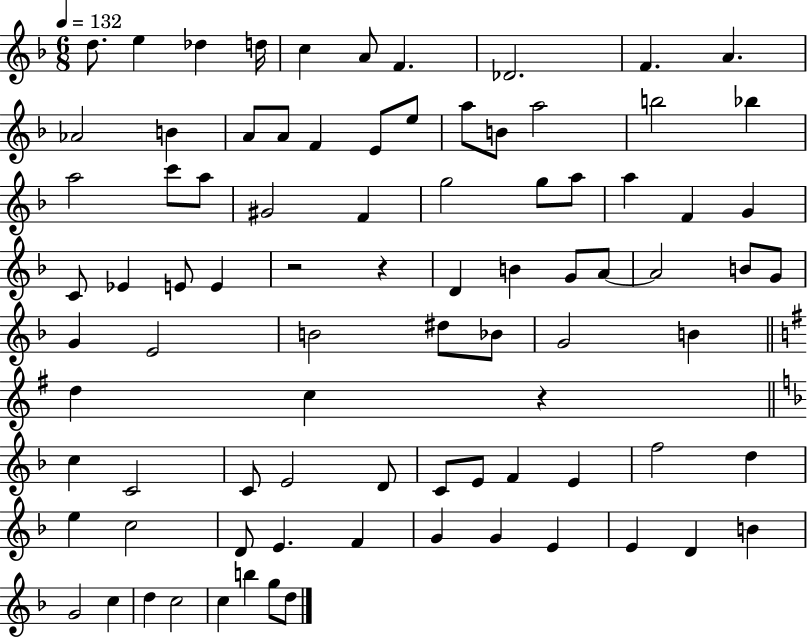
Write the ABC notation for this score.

X:1
T:
M:6/8
L:1/8
Q:1/4=132
K:F
d3/2 e2 _d2 =d/2 | c2 A F3 | _D6 | F3 A3 |
_A4 =B2 | A A F2 E e | a =B a4 | =b4 _b2 |
a4 c' a | ^G4 F2 | g4 g a | a2 F2 G2 |
C _E2 =E =E2 | z4 z2 | D2 =B2 G A- | A4 =B G |
G2 E4 | =B4 ^d _B | G4 =B2 ||
K:Em
d2 c2 z2 ||
K:F
c2 C4 | C E4 D | C E F2 E2 | f4 d2 |
e2 c4 | D E3 F2 | G2 G2 E2 | E2 D2 =B2 |
G4 c2 | d2 c4 | c2 =b2 g d |]